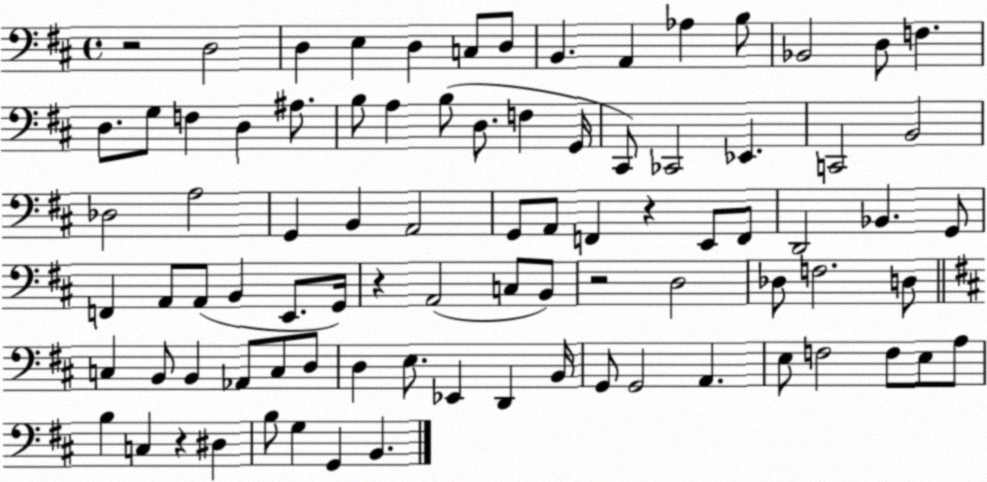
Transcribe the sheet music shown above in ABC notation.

X:1
T:
M:C
L:1/8
K:D clef=bass
z4 D,4 | D,2 E,2 D,2 =C, D, | B,,3 A,,2 _A,2 B, | _B,,4 D, =F,3 |
D,3/2 G, =F,2 D,2 ^A,3/2 | B, A,2 (B, D,3/2 =F,2 G,,/2 | C,,) _C,,4 _E,,3 | =C,,4 B,,4 |
_D,4 A,4 | G,,2 B,,2 A,,4 | G,, A,, =F,,2 z2 E,, =F,, | D,,4 _B,,3 G,, |
=F,,2 A,, (A,, B,,2 E,,3/2 G,,/2) | z2 (A,,4 =C, B,,) | z4 D,4 | _D, =F,6 =D, ||
K:Bm clef=bass
=C,2 B,, B,,2 _A,, =C, D, | D,2 E,3/2 _E,,2 D,,2 B,,/2 | G,, G,,4 A,,3 | E, =F,4 =F, E, A, |
B,2 =C,2 z2 ^D,2 | B, G,2 G,,2 B,,3 |]